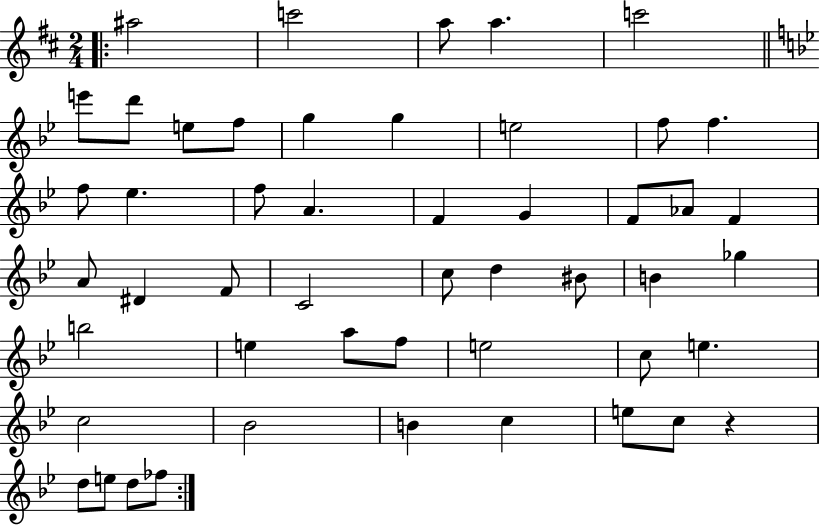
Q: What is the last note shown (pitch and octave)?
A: Fb5